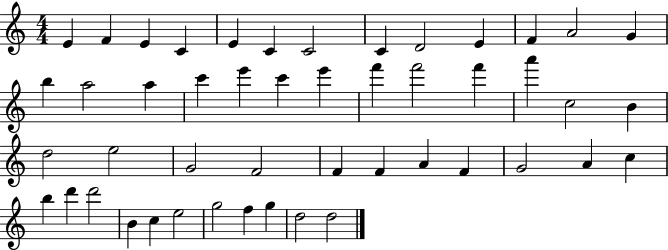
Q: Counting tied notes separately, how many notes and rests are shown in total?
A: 48